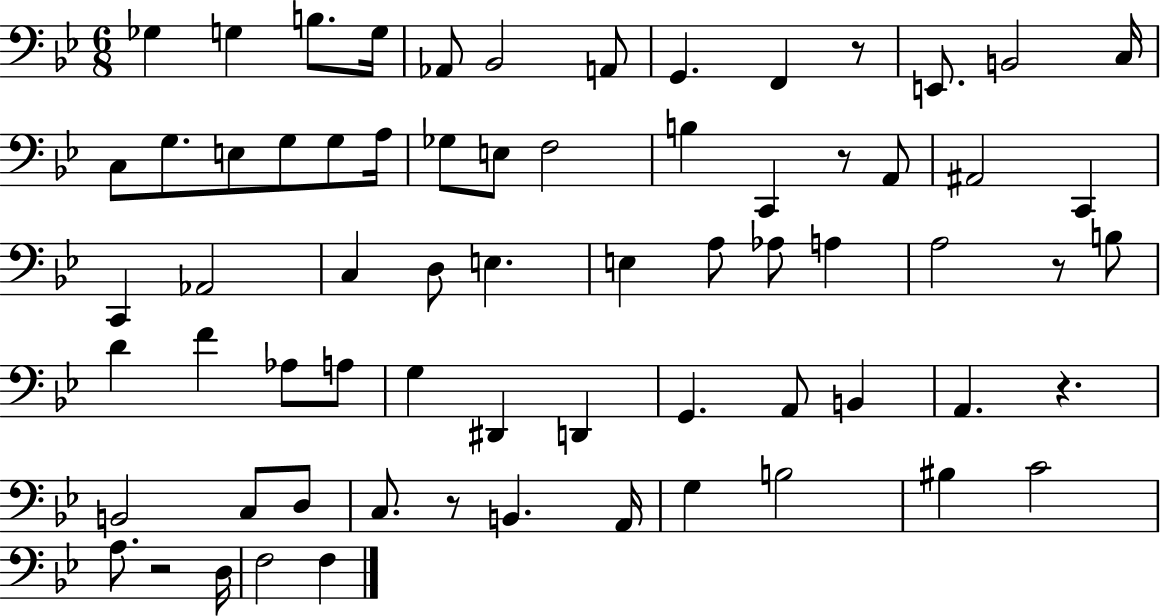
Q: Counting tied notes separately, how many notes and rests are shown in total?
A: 68